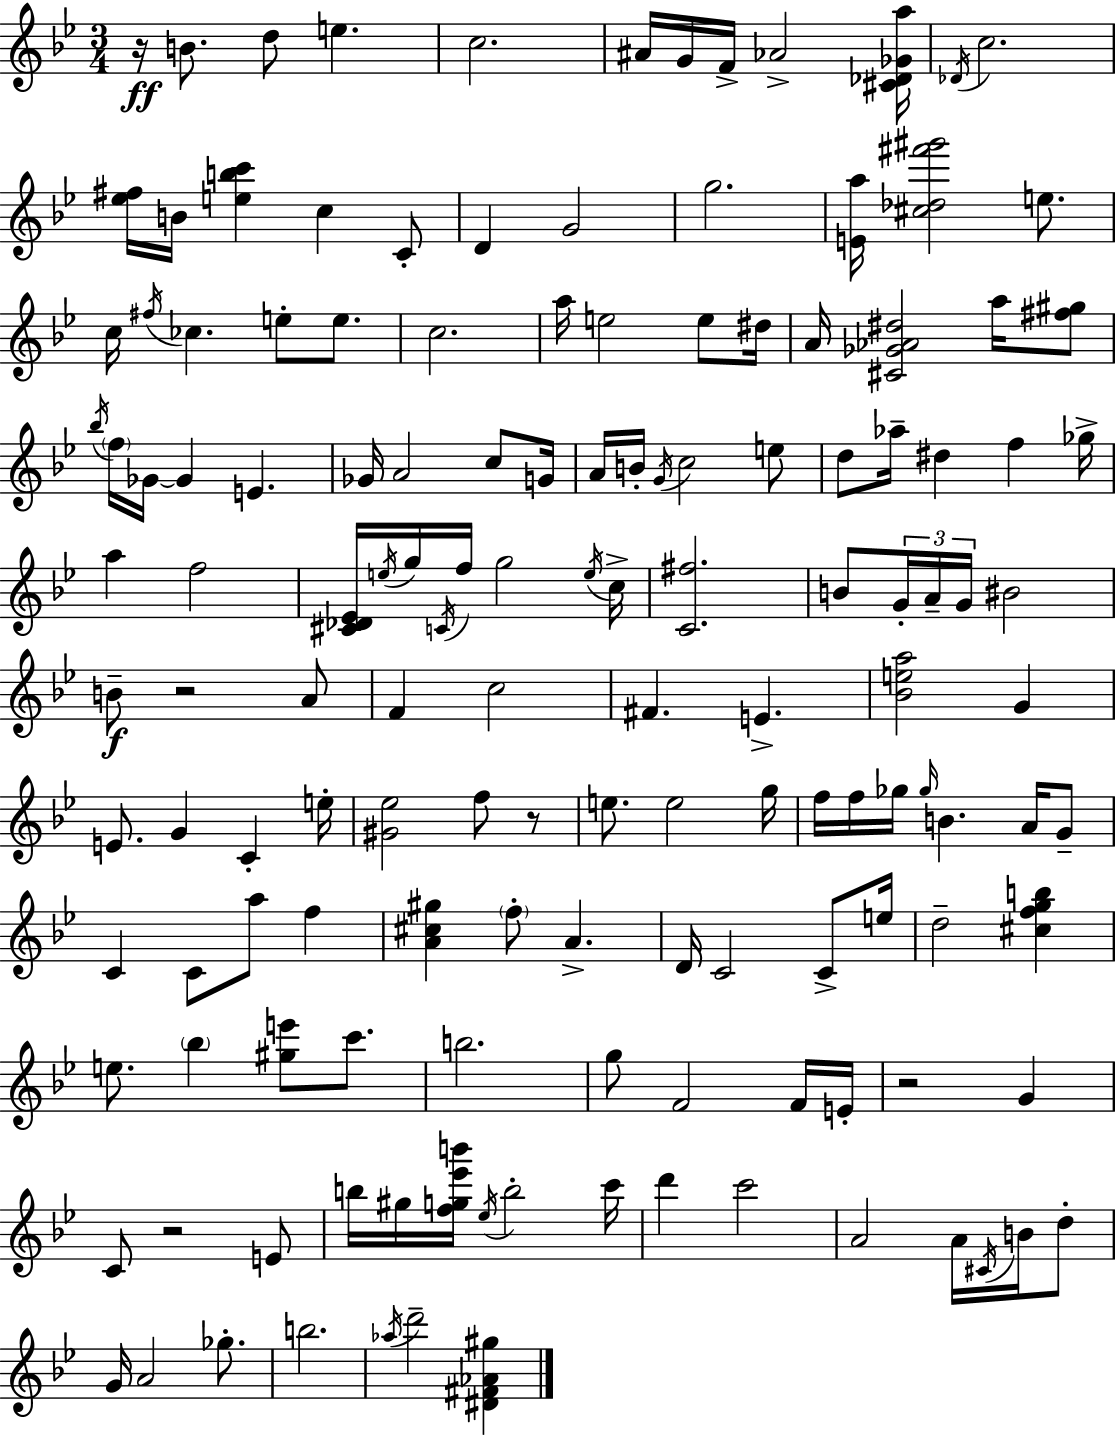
{
  \clef treble
  \numericTimeSignature
  \time 3/4
  \key g \minor
  r16\ff b'8. d''8 e''4. | c''2. | ais'16 g'16 f'16-> aes'2-> <cis' des' ges' a''>16 | \acciaccatura { des'16 } c''2. | \break <ees'' fis''>16 b'16 <e'' b'' c'''>4 c''4 c'8-. | d'4 g'2 | g''2. | <e' a''>16 <cis'' des'' fis''' gis'''>2 e''8. | \break c''16 \acciaccatura { fis''16 } ces''4. e''8-. e''8. | c''2. | a''16 e''2 e''8 dis''16 | a'16 <cis' ges' aes' dis''>2 a''16 <fis'' gis''>8 | \break \acciaccatura { bes''16 } \parenthesize f''16 ges'16~ ges'4 e'4. | ges'16 a'2 c''8 g'16 | a'16 b'16-. \acciaccatura { g'16 } c''2 e''8 | d''8 aes''16-- dis''4 f''4 ges''16-> | \break a''4 f''2 | <cis' des' ees'>16 \acciaccatura { e''16 } g''16 \acciaccatura { c'16 } f''16 g''2 \acciaccatura { e''16 } c''16-> | <c' fis''>2. | b'8 \tuplet 3/2 { g'16-. a'16-- g'16 } bis'2 | \break b'8--\f r2 a'8 | f'4 c''2 | fis'4. e'4.-> | <bes' e'' a''>2 g'4 | \break e'8. g'4 c'4-. e''16-. | <gis' ees''>2 f''8 r8 | e''8. e''2 g''16 | f''16 f''16 ges''16 \grace { ges''16 } b'4. a'16 g'8-- | \break c'4 c'8 a''8 f''4 | <a' cis'' gis''>4 \parenthesize f''8-. a'4.-> | d'16 c'2 c'8-> e''16 | d''2-- <cis'' f'' g'' b''>4 | \break e''8. \parenthesize bes''4 <gis'' e'''>8 c'''8. | b''2. | g''8 f'2 f'16 e'16-. | r2 g'4 | \break c'8 r2 e'8 | b''16 gis''16 <f'' g'' ees''' b'''>16 \acciaccatura { ees''16 } b''2-. c'''16 | d'''4 c'''2 | a'2 a'16 \acciaccatura { cis'16 } b'16 d''8-. | \break g'16 a'2 ges''8.-. | b''2. | \acciaccatura { aes''16 } d'''2-- <dis' fis' aes' gis''>4 | \bar "|."
}